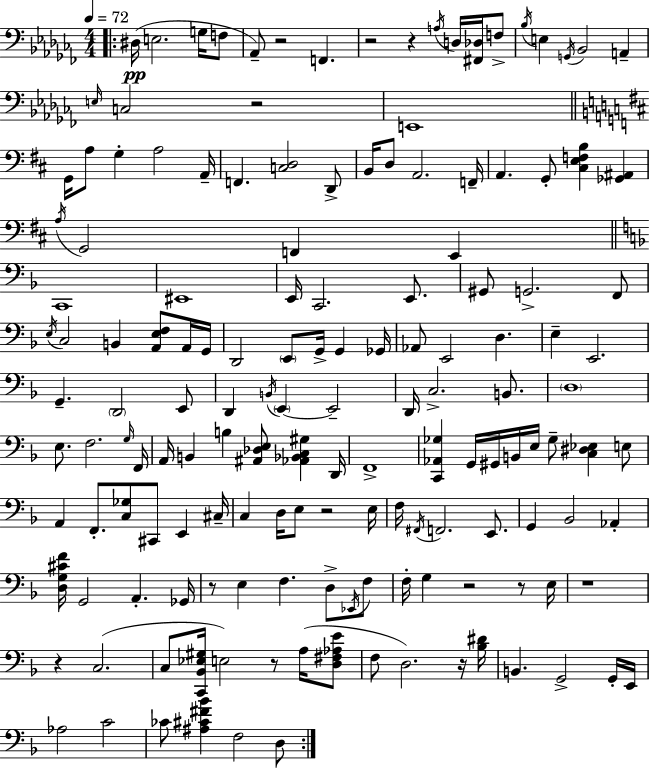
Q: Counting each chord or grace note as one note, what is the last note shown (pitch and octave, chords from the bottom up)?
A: D3